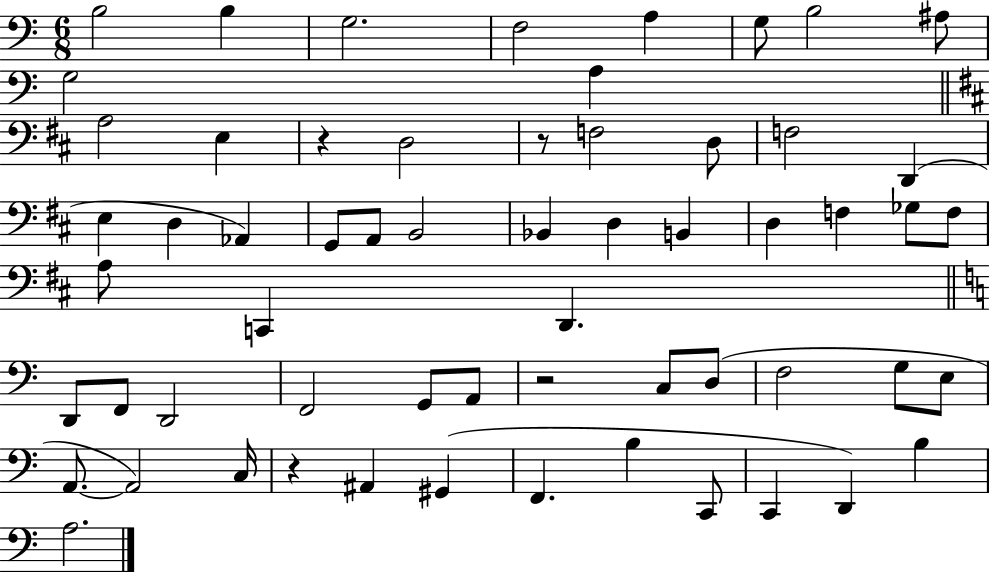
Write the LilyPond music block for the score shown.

{
  \clef bass
  \numericTimeSignature
  \time 6/8
  \key c \major
  b2 b4 | g2. | f2 a4 | g8 b2 ais8 | \break g2 a4 | \bar "||" \break \key b \minor a2 e4 | r4 d2 | r8 f2 d8 | f2 d,4( | \break e4 d4 aes,4) | g,8 a,8 b,2 | bes,4 d4 b,4 | d4 f4 ges8 f8 | \break a8 c,4 d,4. | \bar "||" \break \key a \minor d,8 f,8 d,2 | f,2 g,8 a,8 | r2 c8 d8( | f2 g8 e8 | \break a,8.~ a,2) c16 | r4 ais,4 gis,4( | f,4. b4 c,8 | c,4 d,4) b4 | \break a2. | \bar "|."
}